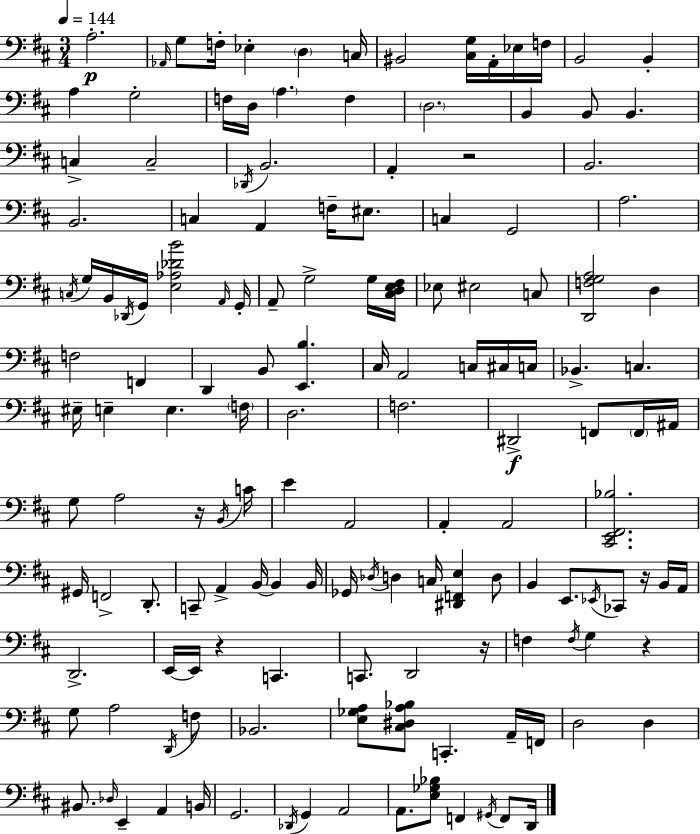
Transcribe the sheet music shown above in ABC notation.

X:1
T:
M:3/4
L:1/8
Q:1/4=144
K:D clef=bass
!p!.A,6 | {_A,,/2} G, .=F,/2 ._E,2 D,2 =C,/2 | ^B,,4 [C,G,]/2 .A,,/2 _E,/2 =F,/2 | B,,4 .B,,2 |
A,2 .G,4 | =F,/2 D,/2 A,3 =F,2 | D,6 | B,,2 B,, B,,3 |
!accent!=C,2 !tenuto!=C,4 | {/_D,,/2} B,,6 | .A,,2 z4 | B,,6 |
B,,6 | =C,2 A,,2 !tenuto!=F,/2 ^E,3/2 | =C,2 G,,4 | A,6 |
{/=C,/2} G,/2 B,,/2 {/_D,,/2} G,,/2 [E,_A,_DB]4 {=A,,/2} .G,,/2 | !tenuto!A,, !accent!G,4 G,/2 [C,D,E,F,]/2 | _E, ^E,4 =C, | [D,,=F,G,A,]4 D,2 |
=F,4 =F,,2 | D,,2 B,, [E,,B,]3 | C,/2 A,,4 =C,/2 ^C,/2 =C,/2 | !accent!_B,,3 =C,3 |
!tenuto!^E,/2 !tenuto!=E,2 =E,3 =F,/2 | D,6 | =F,6 | !f!!accent!^D,,4 =F,, =F,,/2 ^A,,/2 |
G, A,4 z/2 {/B,,/2} =C/2 | E2 A,,4 | .A,,2 A,,4 | [C,,E,,F,,_B,]6 |
^G,,/2 !accent!=F,,4 .D,,3/2 | !tenuto!=C,, !accent!A,,2 B,,/2- B,,2 B,,/2 | _G,,/2 {/_D,/2} =D,2 =C,/2 [^D,,=F,,E,]2 =D, | B,,2 E,,3/2 {/_E,,/2} _C,, z/2 B,,/2 A,,/2 |
!accent!D,,6 | E,,/2- E,,/2 z2 =C,,3 | =C,,3/2 D,,4 z/2 | =F,2 {/=F,/2} G,2 z2 |
G, A,4 {/D,,/2} =F, | _B,,6 | [E,_G,A,] [C,^D,A,_B,] .=C,,3 !tenuto!A,,/2 =F,,/2 | D,4 D,2 |
^B,,3/2 {_D,/2} !tenuto!E,,2 A,,2 =B,,/2 | G,,6 | {/_D,,/2} G,,2 A,,4 | A,,3/2 [E,_G,_B,] =F,,2 {/^G,,/2} =F,, D,,/2 |]